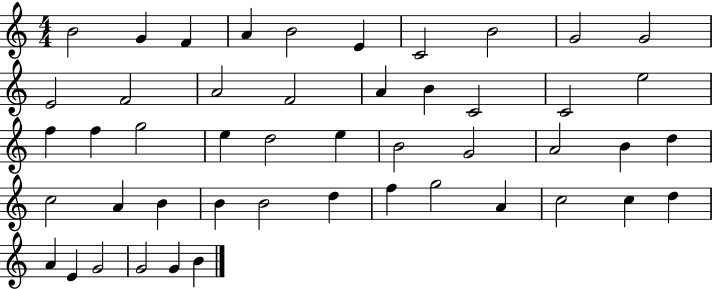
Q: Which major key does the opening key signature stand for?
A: C major